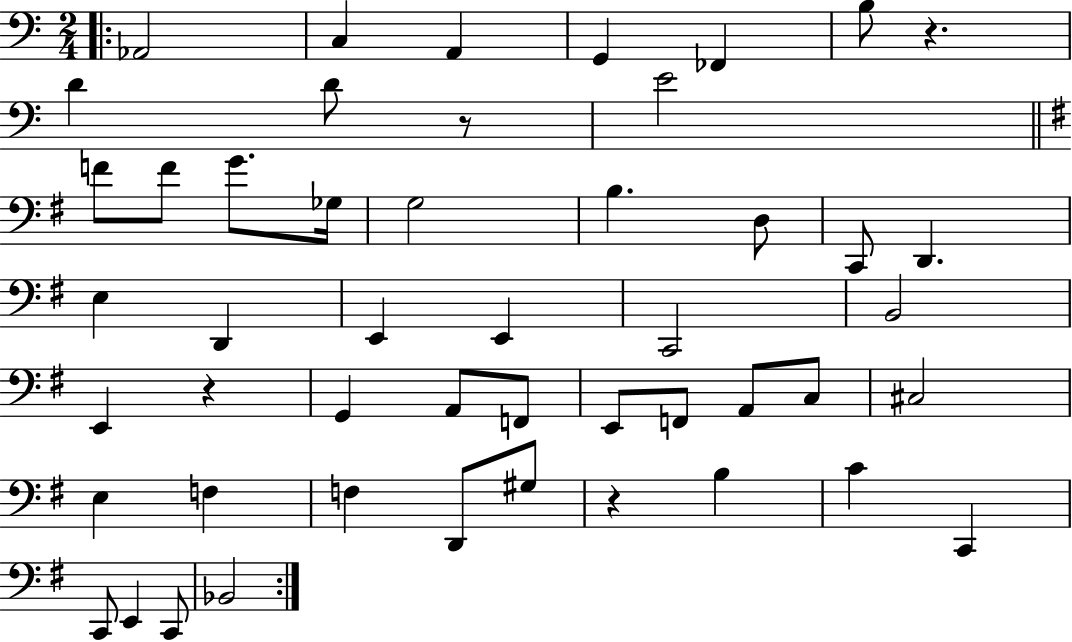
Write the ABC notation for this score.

X:1
T:
M:2/4
L:1/8
K:C clef=bass
|: _A,,4 | C,2 A,,2 | G,,2 _F,,2 | B, z3 |
D2 D z | E4 ||
K:Em clef=bass
=F =F G3/2 _G,/2 | G,4 | B,3 D, | C,, D,,3 |
E,2 D,,2 | E,,2 E,,2 | C,,4 | B,,4 |
E,,2 z2 | G,,2 A,, =F,, | E,, =F,, A,, C, | ^C,4 |
E,2 =F,2 | =F,2 D,, ^G, | z2 B,2 | C2 C,,2 |
C,, E,,2 C,, | _B,,4 :|